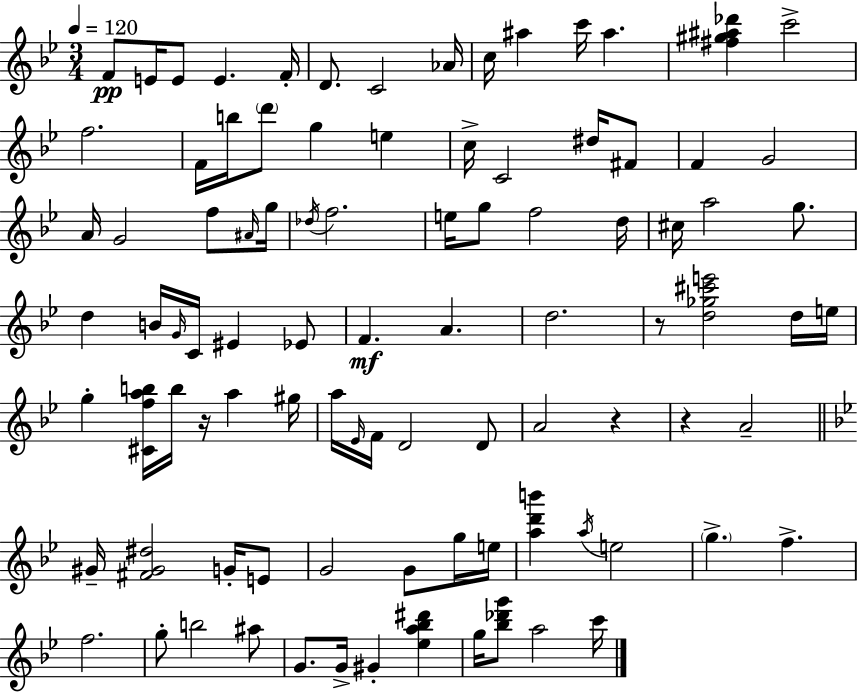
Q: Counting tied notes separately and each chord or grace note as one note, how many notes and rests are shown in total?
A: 93